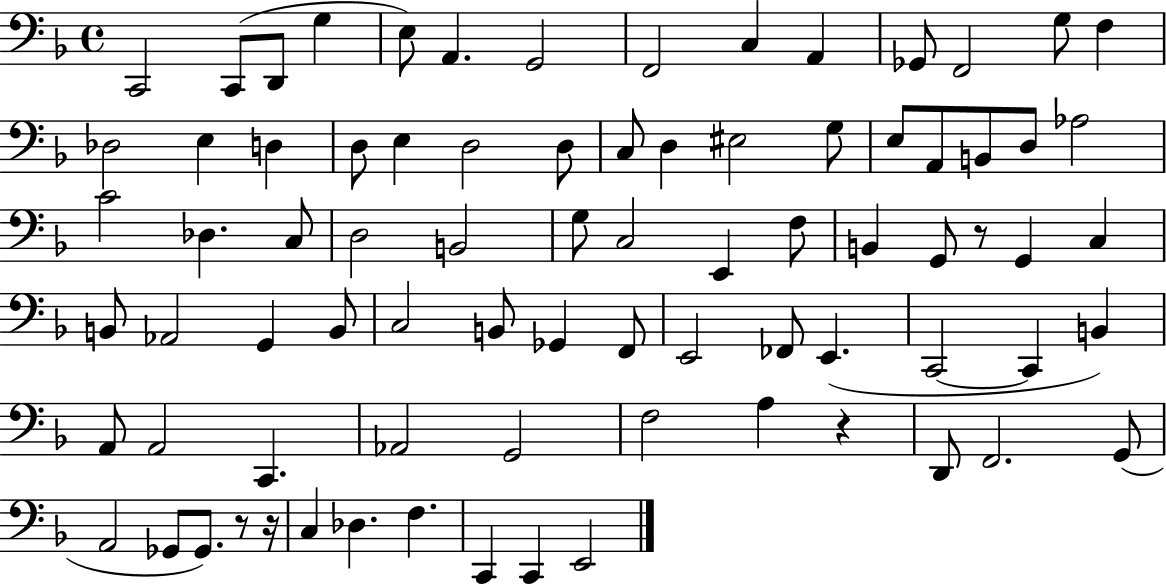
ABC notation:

X:1
T:
M:C
L:1/8
K:F clef=bass
C,,4 (C,, D,, G,2 | E,) A,,3 G,,4 | F,,4 C,2 A,,2 | _G,, F,,4 =G, F,2 |
_D,4 E,2 =D,2 | D, E,2 D,4 D, | C, D,2 ^E,4 G, | E, A,, =B,, D, _A,4 |
C4 _D,3 C, | D,4 =B,,4 | G, C,4 E,,2 F, | =B,,2 G,, z G,,2 C,2 |
=B,, _A,,4 G,,2 =B,, | C,4 =B,, _G,,2 F,, | E,,4 _F,, (E,,3 | C,,4- C,,2 =B,,2) |
A,, A,,4 C,,3 | _A,,4 G,,4 | F,4 A,2 z2 | D,, F,,6 (G,, |
A,,4 _G,, _G,,3/2) z z/2 | C,2 _D,3 F,3 | C,,2 C,,2 E,,4 |]